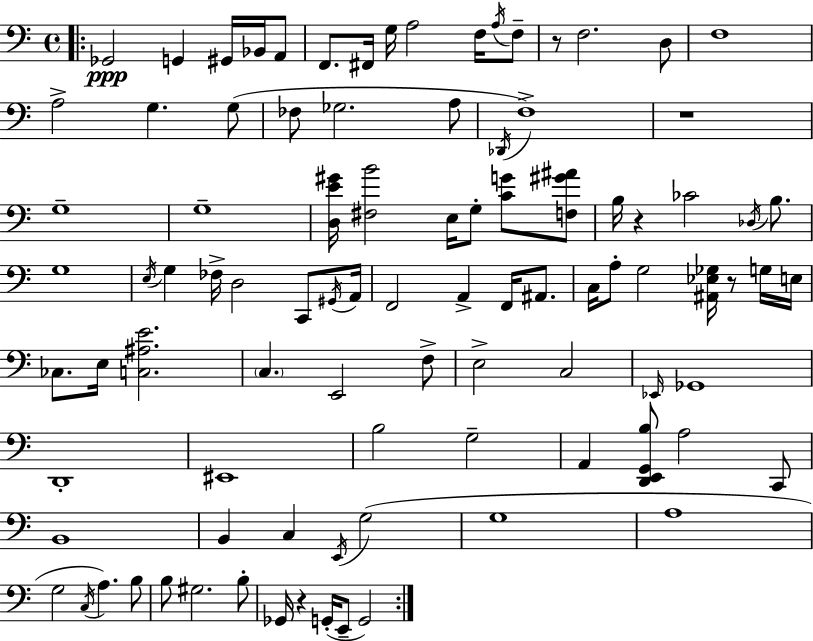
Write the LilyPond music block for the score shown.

{
  \clef bass
  \time 4/4
  \defaultTimeSignature
  \key a \minor
  \repeat volta 2 { \bar ".|:" ges,2\ppp g,4 gis,16 bes,16 a,8 | f,8. fis,16 g16 a2 f16 \acciaccatura { a16 } f8-- | r8 f2. d8 | f1 | \break a2-> g4. g8( | fes8 ges2. a8 | \acciaccatura { des,16 } f1->) | r1 | \break g1-- | g1-- | <d e' gis'>16 <fis b'>2 e16 g8-. <c' g'>8 <f gis' ais'>8 | b16 r4 ces'2 \acciaccatura { des16 } b8. | \break g1 | \acciaccatura { e16 } g4 fes16-> d2 c,8 \acciaccatura { gis,16 } a,16 | f,2 a,4-> f,16 ais,8. | c16 a8-. g2 <ais, ees ges>16 r8 g16 e16 | \break ces8. e16 <c ais e'>2. | \parenthesize c4. e,2 f8-> | e2-> c2 | \grace { ees,16 } ges,1 | \break d,1-. | eis,1 | b2 g2-- | a,4 <d, e, g, b>8 a2 c,8 | \break b,1 | b,4 c4 \acciaccatura { e,16 } g2( | g1 | a1 | \break g2 \acciaccatura { c16 }) a4. b8 | b8 gis2. b8-. | ges,16 r4 g,16-.( e,8-- g,2) | }
}